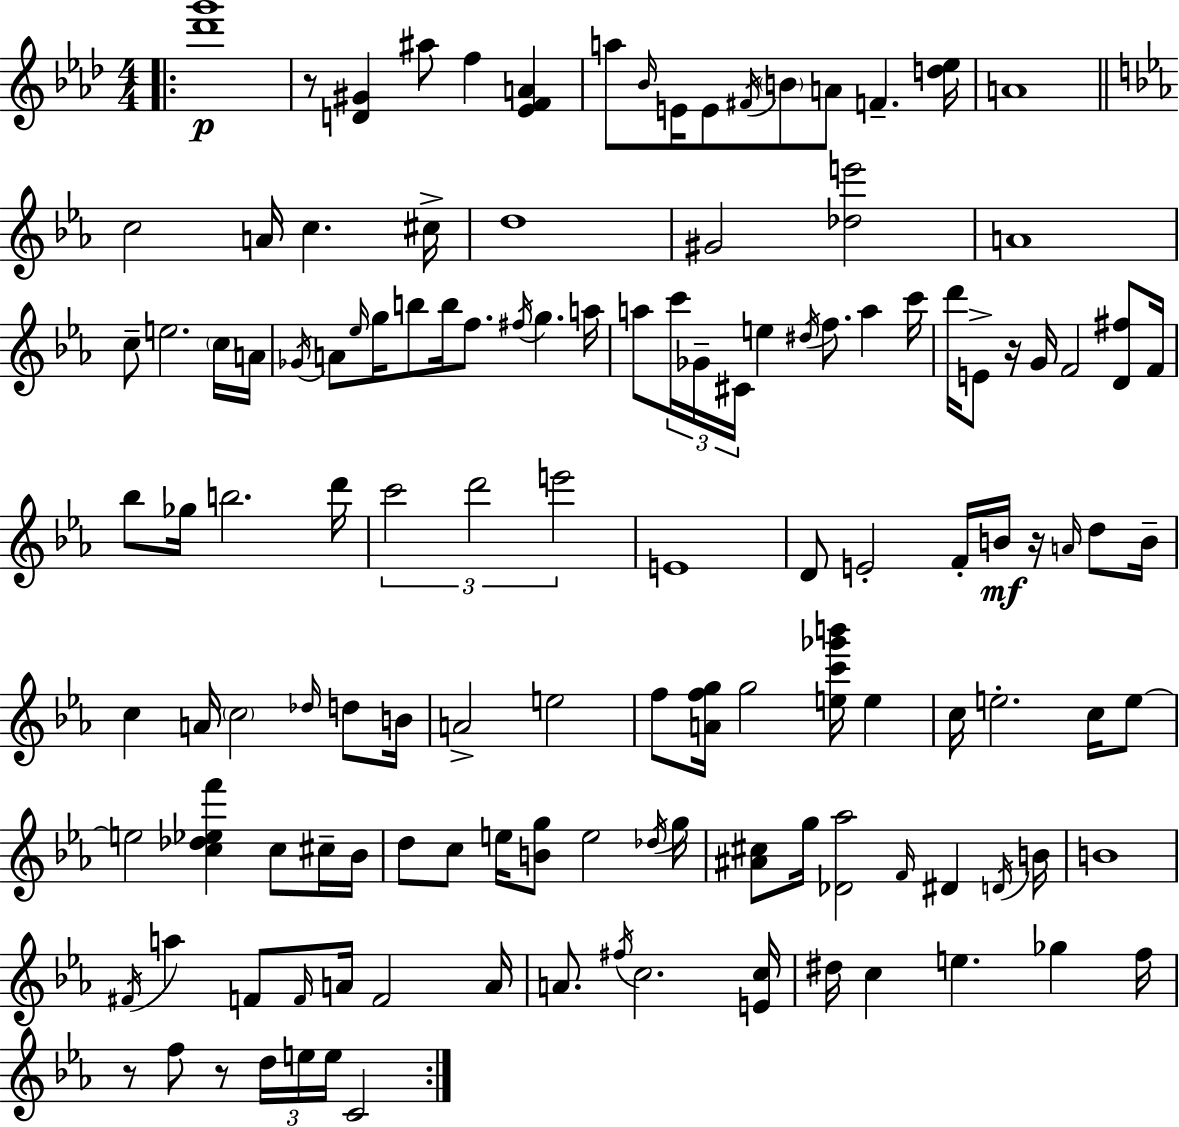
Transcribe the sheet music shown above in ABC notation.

X:1
T:
M:4/4
L:1/8
K:Ab
|: !p![d'g']8 | z [=D^G]2 ^a f2 [EF=A]2 | =a {B/2} =E/2 =E {/^F/2} =B =A !tenuto!=F3 [=d_e]/2 | =A8 ||
K:Cm
c4 =A/2 c3 !accent!^c/2 | d8 | ^G4 [_d=e']4 | =A8 |
!tenuto!c =e6 c/2 =A/2 | {/_G/2} =A {e/2} =g/2 =b =b/2 f3/2 {/^f/2} =g3 =a/2 | =a (3c'/2 !tenuto!_G/2 ^C/2 =e2 {/^d/2} f3/2 =a2 =c'/2 | d'/2 !accent!=E z/2 G/2 F4 [D^f] =F/2 |
b _g/2 =b6 d'/2 | (3c'4 d'4 =e'4 | =E8 | D .=E4 .F/2 !mf!=B/2 z/2 {=A/2} d !tenuto!=B/2 |
c2 =A/2 c4 {_d/2} =d =B/2 | !accent!=A4 =e4 | f [=Afg]/2 g4 [=ec'_g'=b']/2 =e2 | c/2 .=e6 c/2 =e- |
=e4 [c_d_ef']2 c !tenuto!^c/2 B/2 | d c =e/2 [=Bg] =e4 {/_d/2} g/2 | [^A^c] g/2 [_D_a]4 {F/2} ^D2 {/=D/2} =B/2 | =B8 |
{/^F/2} =a2 =F {=F/2} =A/2 =F4 =A/2 | =A3/2 {/^f/2} c6 [=Ec]/2 | ^d/2 c2 =e3 _g2 f/2 | z f z (3d/2 =e/2 =e/2 C4 :|